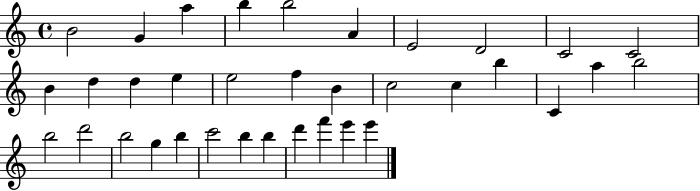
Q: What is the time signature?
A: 4/4